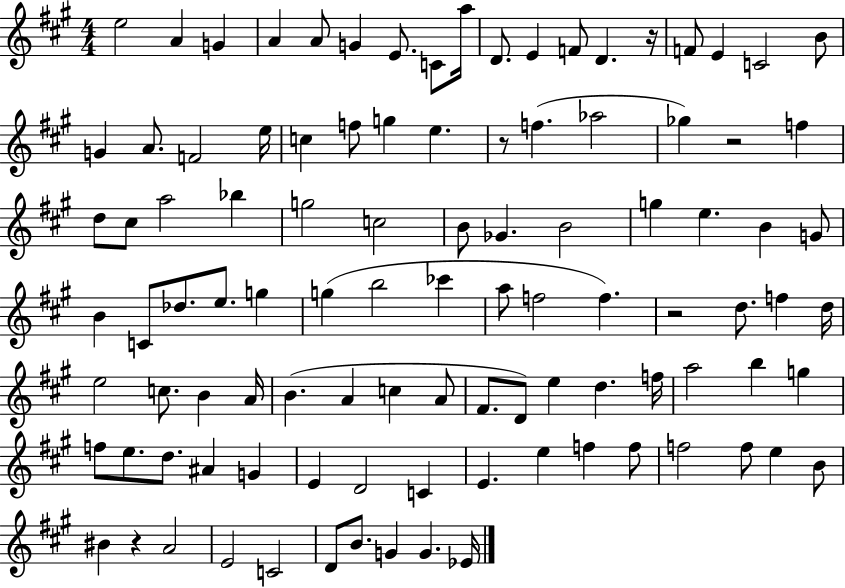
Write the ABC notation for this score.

X:1
T:
M:4/4
L:1/8
K:A
e4 A2 =G2 | A2 A =G2 E3/2 =C a/2 | D3/2 E2 =F D3 z/2 | =F E2 =C4 B |
=G2 A3/2 =F4 e/2 | =c2 =f =g2 e3 | z (=f3 _a4 | _g2) z4 =f2 |
d c a4 _b2 | =g4 =c4 | B _G3 B4 | =g2 e3 B2 =G |
B2 =C _d3/2 e3/2 =g2 | (=g2 b4 _c'2 | a =f4 =f3) | z4 d3/2 =f2 d/2 |
e4 =c3/2 B2 A/2 | (B3 A2 =c2 A | F3/2 D) e2 d3 =f/2 | a4 b2 =g2 |
=f e3/2 d3/2 ^A2 =G2 | E2 D4 =C2 | E3 e2 =f2 =f | =f4 =f e2 B |
^B2 z2 A4 | E4 =C4 | D B3/2 =G2 =G3 _E/2 |]